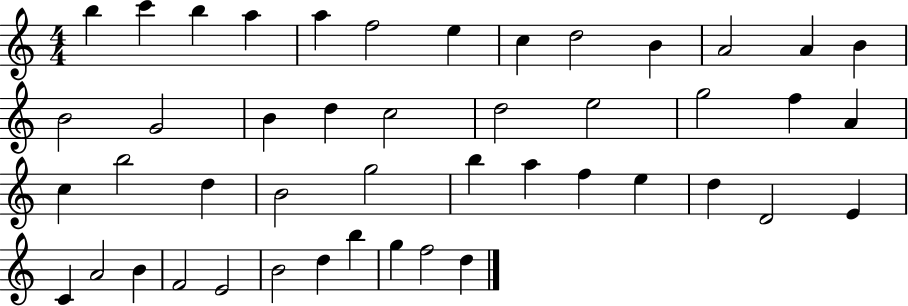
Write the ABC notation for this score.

X:1
T:
M:4/4
L:1/8
K:C
b2 c'2 b2 a2 | a2 f4 e2 | c2 d4 B2 | A4 A2 B2 |
B4 G4 | B2 d2 c4 | d4 e4 | g4 f2 A2 |
c2 b4 d2 | B4 g4 | b2 a2 f2 e2 | d2 D4 E2 |
C2 A4 B2 | F4 E4 | B4 d2 b2 | g2 f4 d2 |]